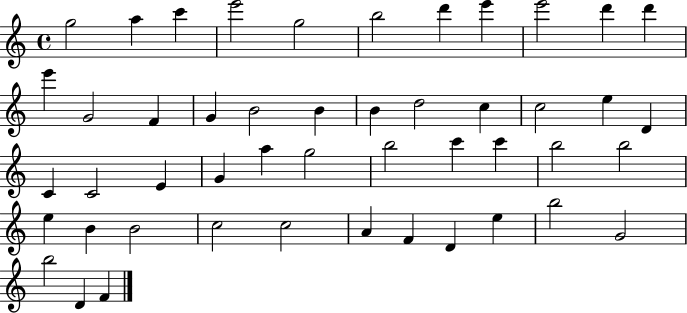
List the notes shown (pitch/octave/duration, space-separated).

G5/h A5/q C6/q E6/h G5/h B5/h D6/q E6/q E6/h D6/q D6/q E6/q G4/h F4/q G4/q B4/h B4/q B4/q D5/h C5/q C5/h E5/q D4/q C4/q C4/h E4/q G4/q A5/q G5/h B5/h C6/q C6/q B5/h B5/h E5/q B4/q B4/h C5/h C5/h A4/q F4/q D4/q E5/q B5/h G4/h B5/h D4/q F4/q